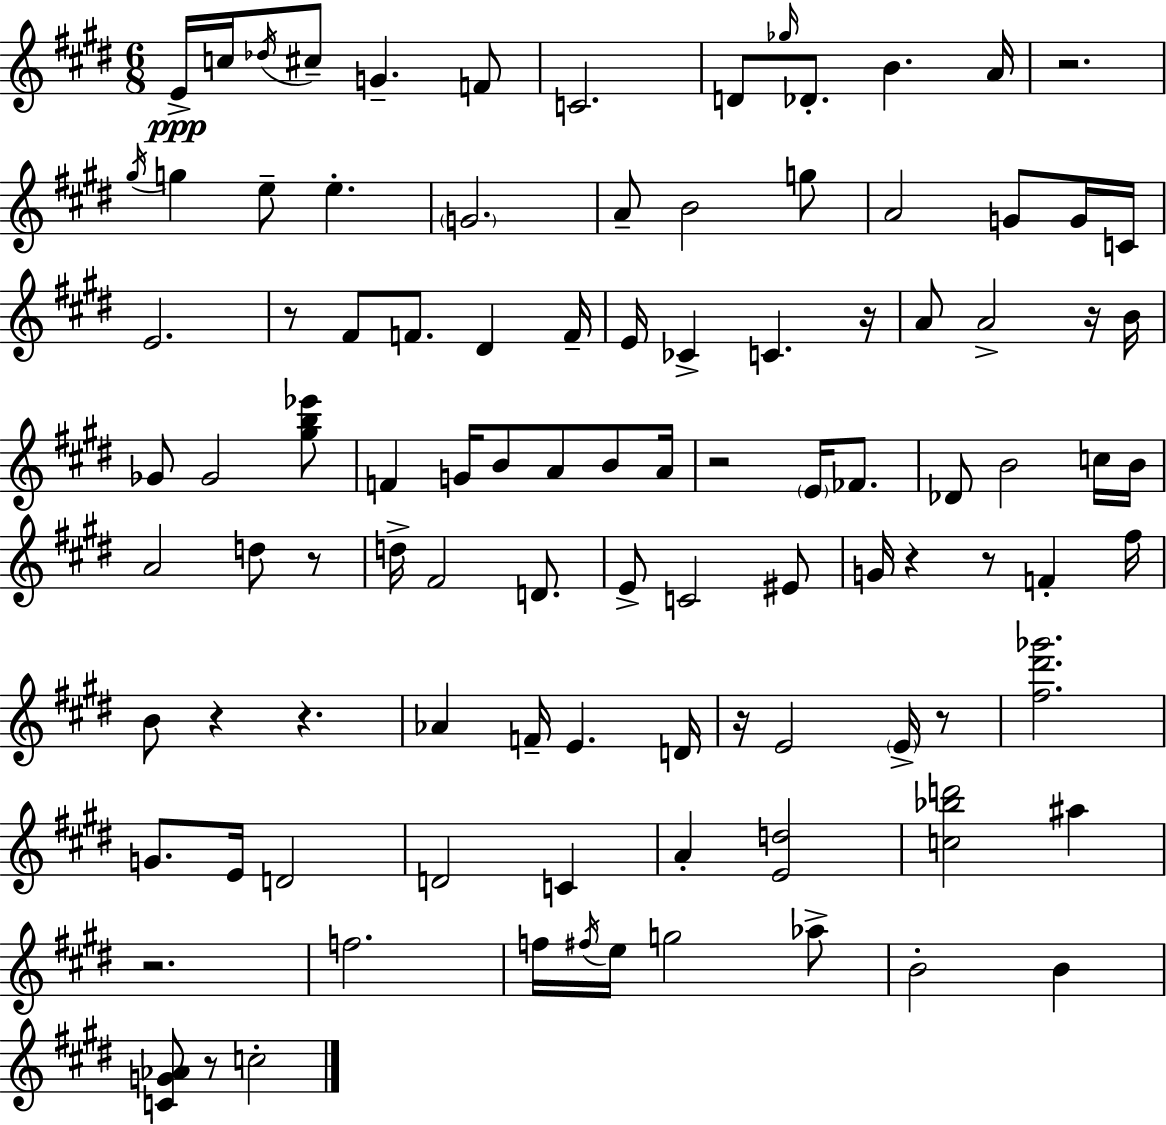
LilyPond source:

{
  \clef treble
  \numericTimeSignature
  \time 6/8
  \key e \major
  e'16->\ppp c''16 \acciaccatura { des''16 } cis''8-- g'4.-- f'8 | c'2. | d'8 \grace { ges''16 } des'8.-. b'4. a'16 | r2. | \break \acciaccatura { gis''16 } g''4 e''8-- e''4.-. | \parenthesize g'2. | a'8-- b'2 g''8 | a'2 g'8 g'16 c'16 | \break e'2. | r8 fis'8 f'8. dis'4 f'16-- | e'16 ces'4-> c'4. r16 | a'8 a'2-> r16 b'16 | \break ges'8 ges'2 <gis'' b'' ees'''>8 | f'4 g'16 b'8 a'8 b'8 a'16 | r2 \parenthesize e'16 fes'8. | des'8 b'2 c''16 b'16 | \break a'2 d''8 r8 | d''16-> fis'2 d'8. | e'8-> c'2 eis'8 | g'16 r4 r8 f'4-. fis''16 | \break b'8 r4 r4. | aes'4 f'16-- e'4. d'16 | r16 e'2 \parenthesize e'16-> r8 | <fis'' dis''' ges'''>2. | \break g'8. e'16 d'2 | d'2 c'4 | a'4-. <e' d''>2 | <c'' bes'' d'''>2 ais''4 | \break r2. | f''2. | f''16 \acciaccatura { fis''16 } e''16 g''2 aes''8-> | b'2-. b'4 | \break <c' g' aes'>8 r8 c''2-. | \bar "|."
}